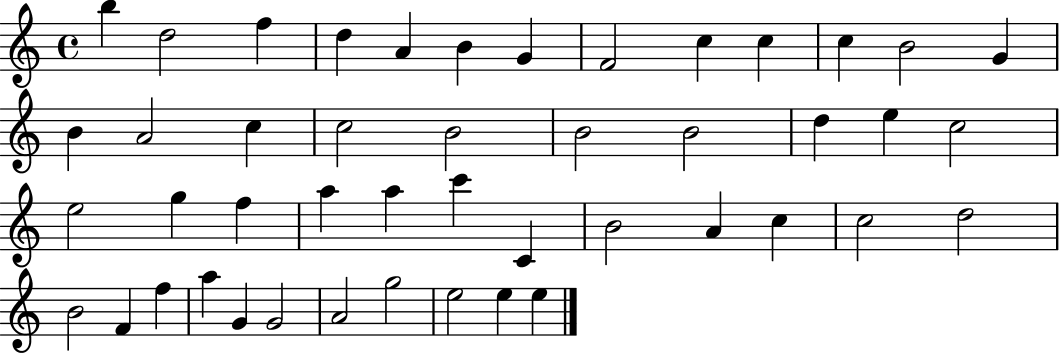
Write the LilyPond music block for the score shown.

{
  \clef treble
  \time 4/4
  \defaultTimeSignature
  \key c \major
  b''4 d''2 f''4 | d''4 a'4 b'4 g'4 | f'2 c''4 c''4 | c''4 b'2 g'4 | \break b'4 a'2 c''4 | c''2 b'2 | b'2 b'2 | d''4 e''4 c''2 | \break e''2 g''4 f''4 | a''4 a''4 c'''4 c'4 | b'2 a'4 c''4 | c''2 d''2 | \break b'2 f'4 f''4 | a''4 g'4 g'2 | a'2 g''2 | e''2 e''4 e''4 | \break \bar "|."
}